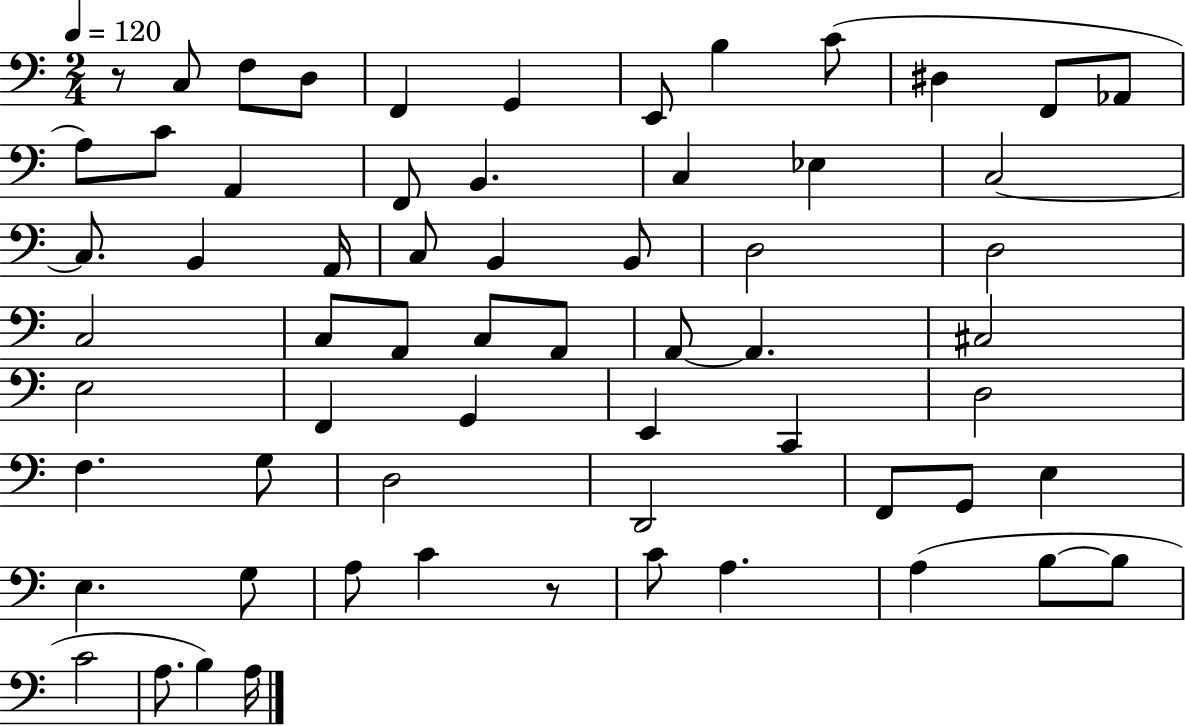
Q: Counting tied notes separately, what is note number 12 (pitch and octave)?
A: A3